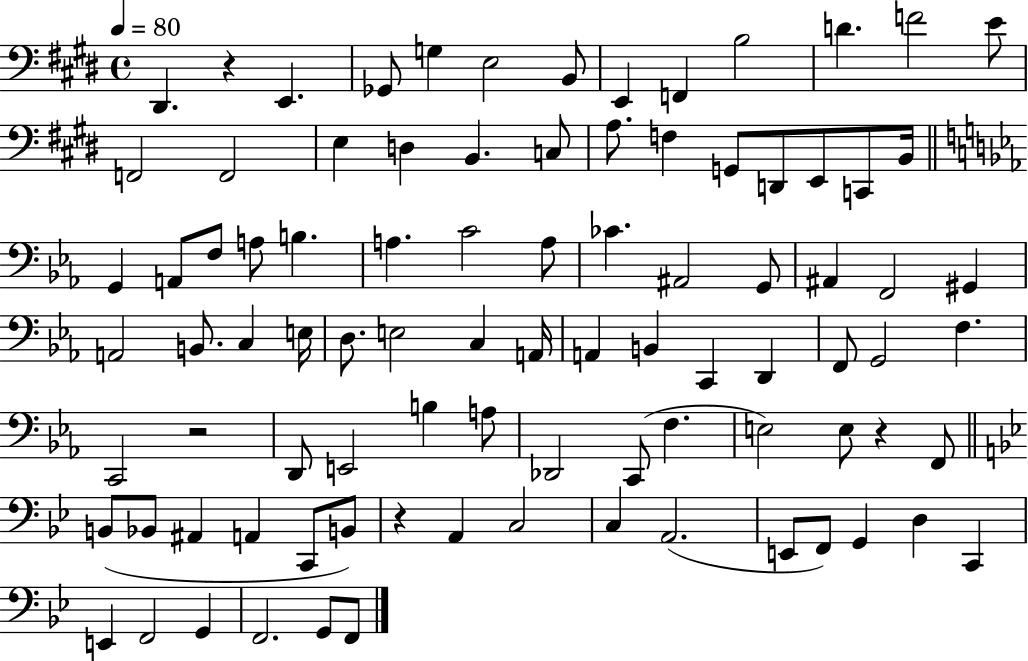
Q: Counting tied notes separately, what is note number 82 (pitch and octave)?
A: F2